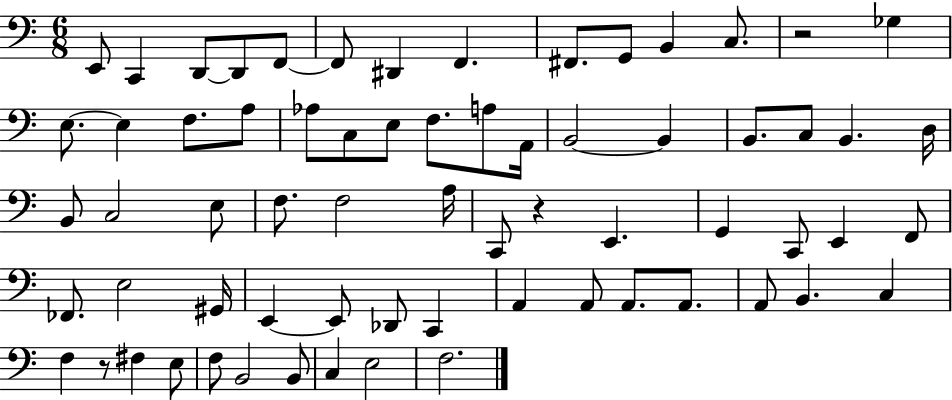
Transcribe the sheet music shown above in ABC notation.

X:1
T:
M:6/8
L:1/8
K:C clef=bass
E,, C,,2 D,,- D,, F,,- | F,, ^D,,2 F,,3 | ^F,,3/2 G,, B,,2 C,3/2 | z4 _G,2 |
E,3/2- E,2 F,3/2 A, | _A, C, E, F,3/2 =A, =A,,/2 | B,,4- B,,2 | B,,3/2 C, B,,3 D,/2 |
B,, C,4 E, | F,3/2 F,4 A,/2 | C,, z2 E,,3 | G,,2 C,, E,,2 F,, |
_F,,3/2 E,4 ^G,,/2 | E,,2- E,, _D,, C,,2 | A,,2 A,, A,,3/2 A,,3/2 | A,, B,,3 C,2 |
F,2 z ^F,2 E, | F, B,,4 B,, | C,2 E,4 | F,6 |]